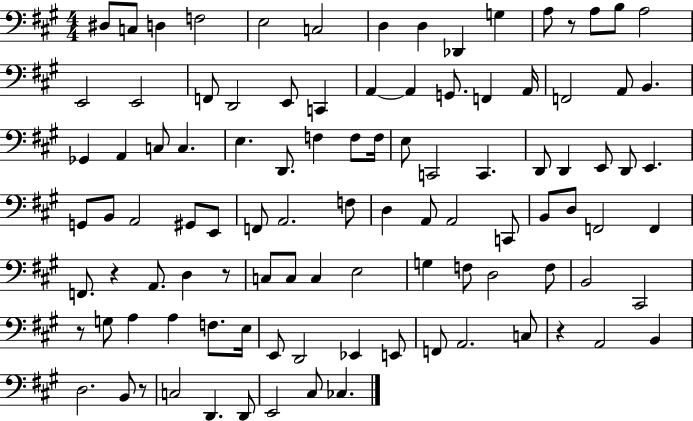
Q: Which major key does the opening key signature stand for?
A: A major